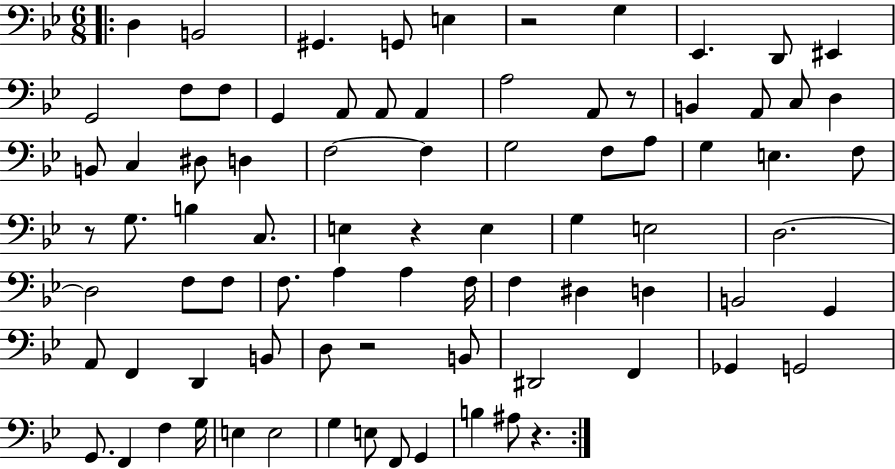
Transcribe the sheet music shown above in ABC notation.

X:1
T:
M:6/8
L:1/8
K:Bb clef=bass
|: D,2 =B,,4 | ^G,,3 =G,, =E,2 | z4 G,2 | E,,3 D,, ^E,,2 |
G,,4 F, F, | G,,2 A,, A,, A,,2 | A,4 A,, z | =B,,2 A,, C, D,2 |
=B,, C,2 ^D, =D,2 | F,4- F,2 | G,4 F, A, | G,2 =E,3 F, |
z G,3/2 =B,2 C,3/2 | =E,2 z2 =E,2 | G,2 =E,4 | D,6- |
D,4 F, F, | F,3/2 A,2 A,2 F,/2 | F,2 ^D,2 =D,2 | =B,,4 G,,2 |
A,, F,,2 D,,2 =B,, | D, z4 =B,, | ^D,,4 F,,2 | _G,,2 =G,,4 |
G,,3/2 F,,2 F,2 G,/2 | =E,2 =E,4 | G,2 =E, F,, G,,2 | =B,2 ^A, z3 :|